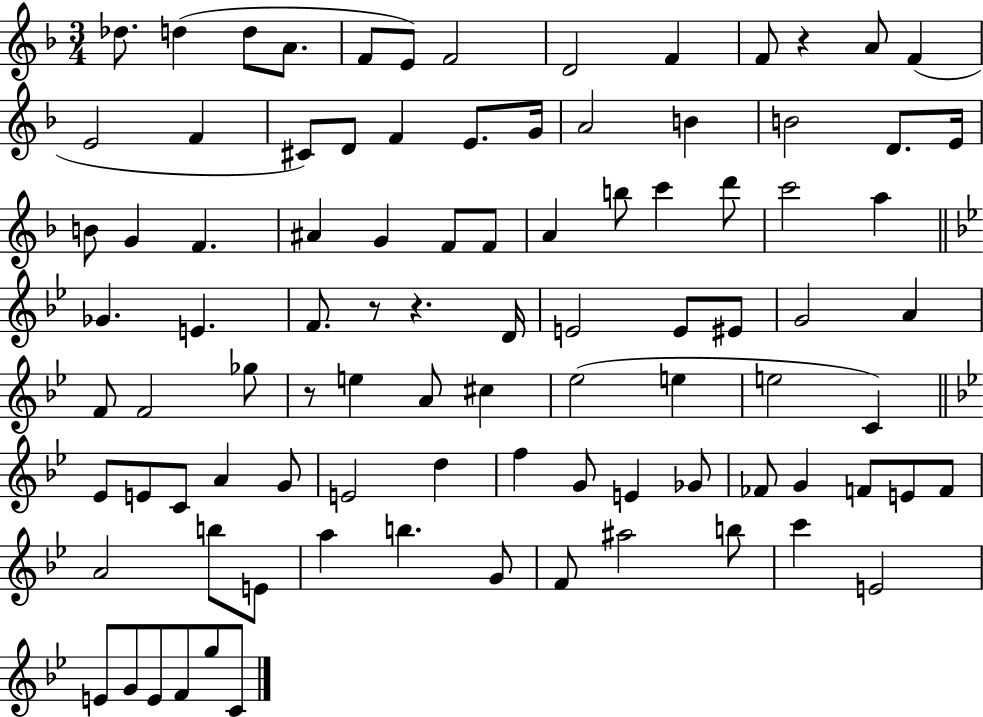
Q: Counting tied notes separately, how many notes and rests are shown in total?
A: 93